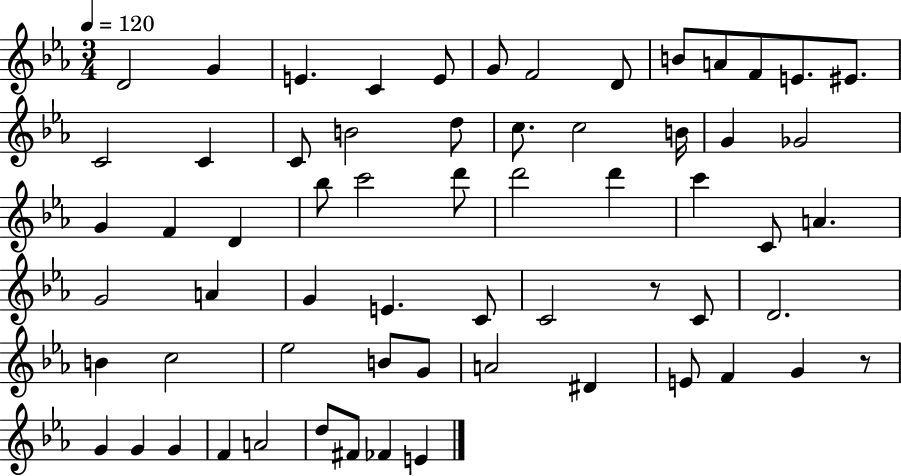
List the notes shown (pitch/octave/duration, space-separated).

D4/h G4/q E4/q. C4/q E4/e G4/e F4/h D4/e B4/e A4/e F4/e E4/e. E#4/e. C4/h C4/q C4/e B4/h D5/e C5/e. C5/h B4/s G4/q Gb4/h G4/q F4/q D4/q Bb5/e C6/h D6/e D6/h D6/q C6/q C4/e A4/q. G4/h A4/q G4/q E4/q. C4/e C4/h R/e C4/e D4/h. B4/q C5/h Eb5/h B4/e G4/e A4/h D#4/q E4/e F4/q G4/q R/e G4/q G4/q G4/q F4/q A4/h D5/e F#4/e Fb4/q E4/q